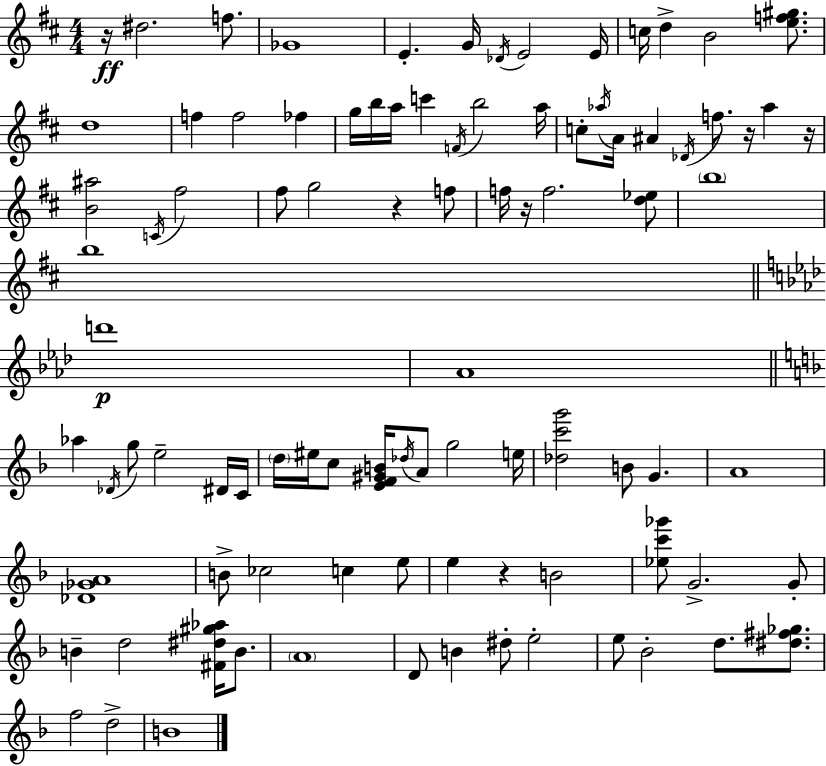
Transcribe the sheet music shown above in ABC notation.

X:1
T:
M:4/4
L:1/8
K:D
!ff!z/2 ^d6 =f3/2 | _G8 | .E3 G/2 {/_D/2} E4 E/2 | =c/2 !accent!d2 B4 [e=f^g]3/2 |
d8 | =f2 =f4 _f2 | g/2 b/2 a/2 =c'2 {/=F/2} b4 a/2 | .=c {/_a/2} =A/2 ^A2 {/_D/2} =f3/2 z/2 _a2 z/2 |
[B^a]4 {/=C/2} f4 | f g4 z2 =f | =f/2 z/2 =f6 [d_e] | b8 |
b8 ||
K:Fm
!p!=d'8 | A8 ||
K:Dm
_a2 {/_D/2} g !tenuto!e4 ^D/2 C/2 | d/2 ^e/2 c [=EF^G=B]/2 {/_d/2} A =g4 =e/2 | [_dc'g']4 =B G3 | A8 |
[_D_GA]8 | !accent!=B _c4 =c2 e | e2 z2 =B4 | [_ec'_g'] !accent!=G6 .=G |
!tenuto!=B2 d4 [^F^d^g_a]/2 =B3/2 | A8 | D =B2 .^d .e4 | e .B4 d3/2 [^d^f_g]3/2 |
f4 !accent!d4 | =B8 |]